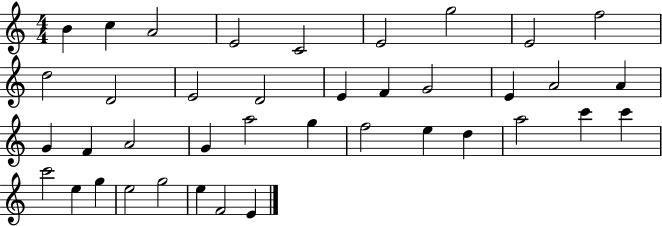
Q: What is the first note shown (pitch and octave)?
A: B4